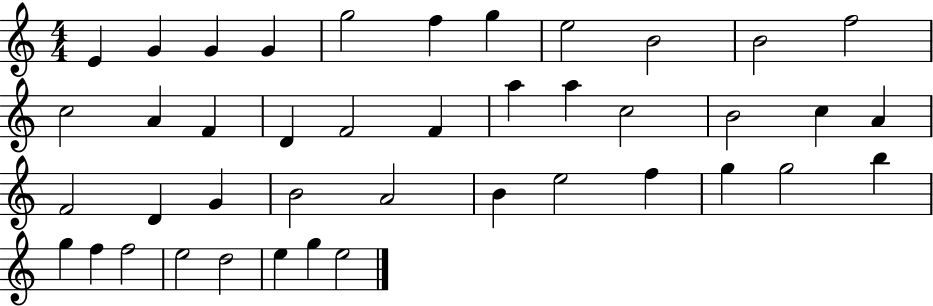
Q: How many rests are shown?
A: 0